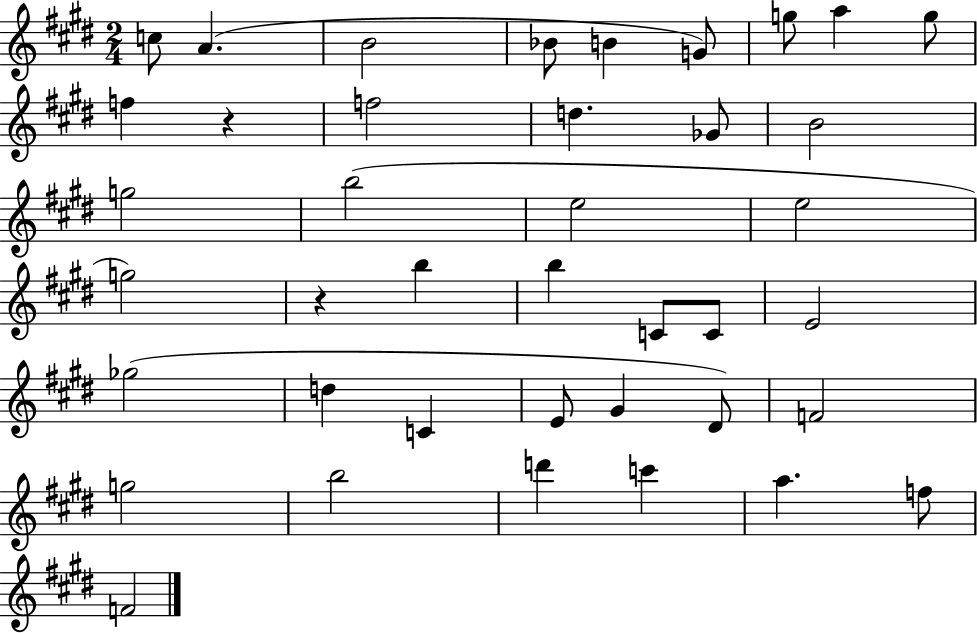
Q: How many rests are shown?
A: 2